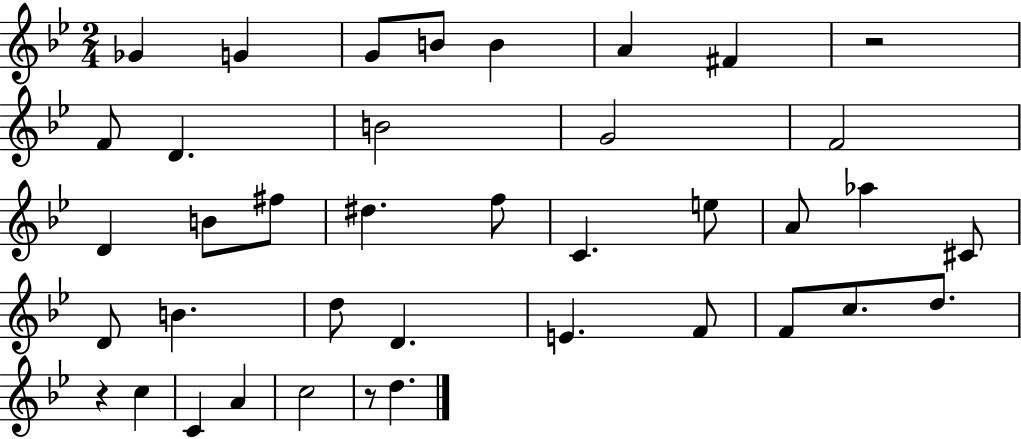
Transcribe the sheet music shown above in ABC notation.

X:1
T:
M:2/4
L:1/8
K:Bb
_G2 =G2 | G =B =B2 | A2 ^F2 | z4 |
F D3 | =B4 | G4 | F4 |
D2 =B ^f | ^d3 f | C3 =e | A _a2 ^C |
D =B3 | d D3 | =E3 F | F c3/2 d3/2 |
z2 c2 | C2 A2 | c4 | z d3 |]